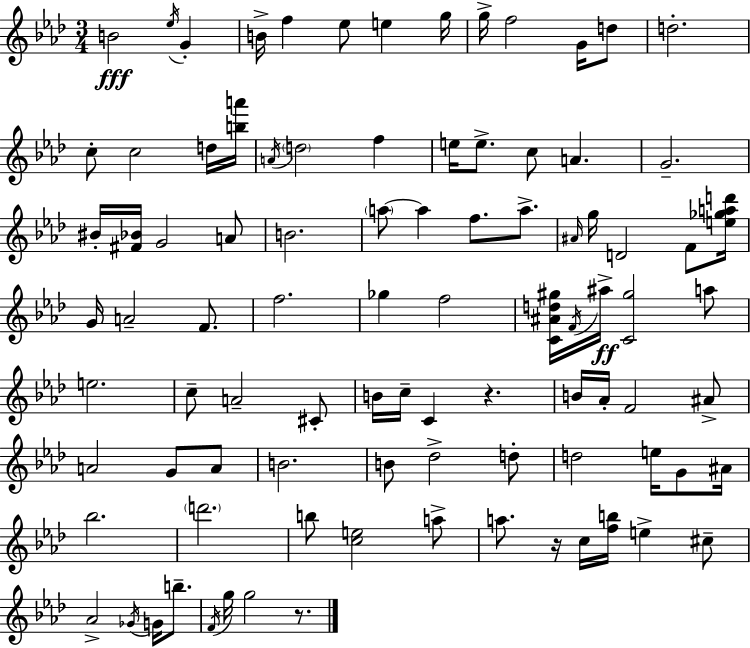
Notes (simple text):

B4/h {Eb5/s} G4/q B4/s F5/q Eb5/e E5/q G5/s G5/s F5/h G4/s D5/e D5/h. C5/e C5/h D5/s [B5,A6]/s {A4/s} D5/h F5/q E5/s E5/e. C5/e A4/q. G4/h. B#4/s [F#4,Bb4]/s G4/h A4/e B4/h. A5/e A5/q F5/e. A5/e. {A#4/s} G5/s D4/h F4/e [E5,Gb5,A5,D6]/s G4/s A4/h F4/e. F5/h. Gb5/q F5/h [C4,A#4,D5,G#5]/s {F4/s} A#5/s [C4,G#5]/h A5/e E5/h. C5/e A4/h C#4/e B4/s C5/s C4/q R/q. B4/s Ab4/s F4/h A#4/e A4/h G4/e A4/e B4/h. B4/e Db5/h D5/e D5/h E5/s G4/e A#4/s Bb5/h. D6/h. B5/e [C5,E5]/h A5/e A5/e. R/s C5/s [F5,B5]/s E5/q C#5/e Ab4/h {Gb4/s} G4/s B5/e. {F4/s} G5/s G5/h R/e.